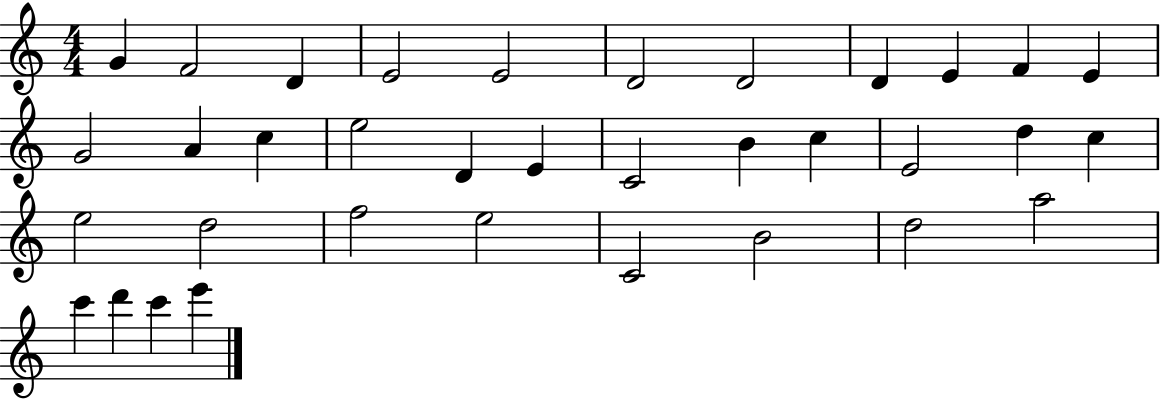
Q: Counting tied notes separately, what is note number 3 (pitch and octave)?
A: D4